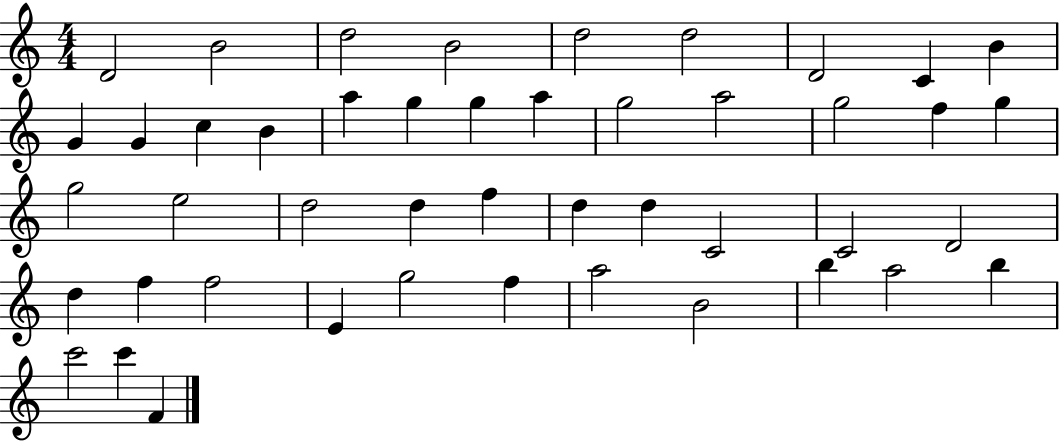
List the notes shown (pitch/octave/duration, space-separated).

D4/h B4/h D5/h B4/h D5/h D5/h D4/h C4/q B4/q G4/q G4/q C5/q B4/q A5/q G5/q G5/q A5/q G5/h A5/h G5/h F5/q G5/q G5/h E5/h D5/h D5/q F5/q D5/q D5/q C4/h C4/h D4/h D5/q F5/q F5/h E4/q G5/h F5/q A5/h B4/h B5/q A5/h B5/q C6/h C6/q F4/q